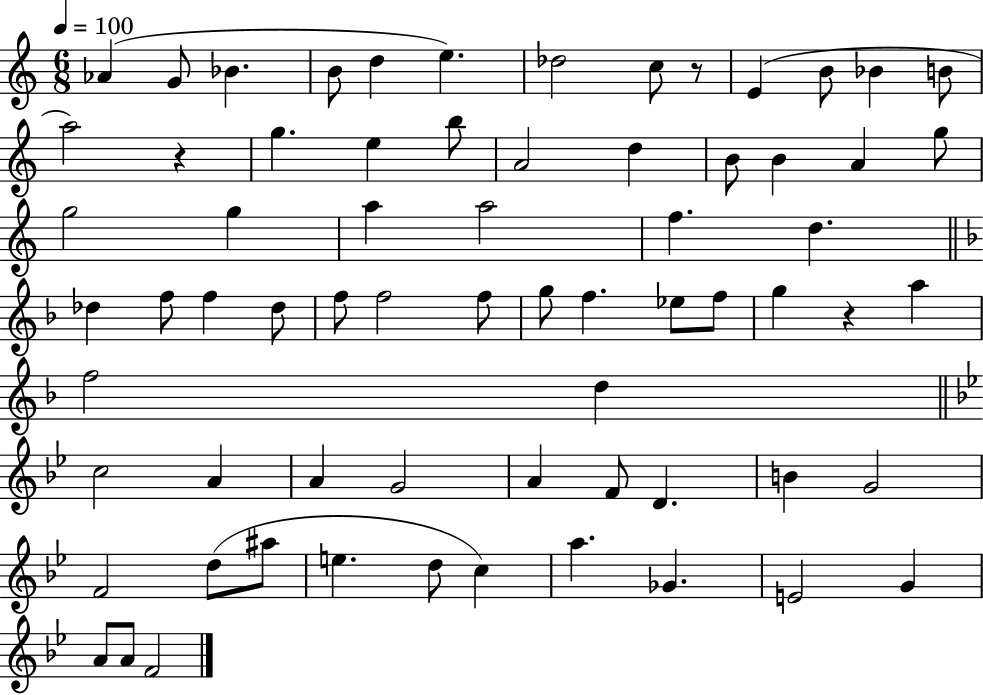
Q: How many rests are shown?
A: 3